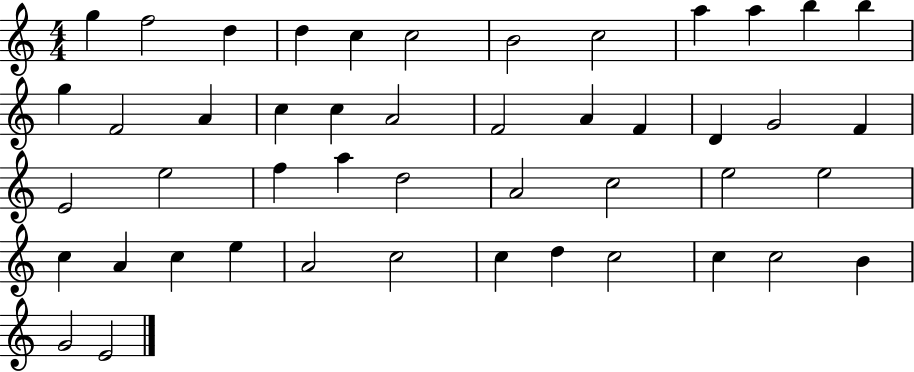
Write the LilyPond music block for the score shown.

{
  \clef treble
  \numericTimeSignature
  \time 4/4
  \key c \major
  g''4 f''2 d''4 | d''4 c''4 c''2 | b'2 c''2 | a''4 a''4 b''4 b''4 | \break g''4 f'2 a'4 | c''4 c''4 a'2 | f'2 a'4 f'4 | d'4 g'2 f'4 | \break e'2 e''2 | f''4 a''4 d''2 | a'2 c''2 | e''2 e''2 | \break c''4 a'4 c''4 e''4 | a'2 c''2 | c''4 d''4 c''2 | c''4 c''2 b'4 | \break g'2 e'2 | \bar "|."
}